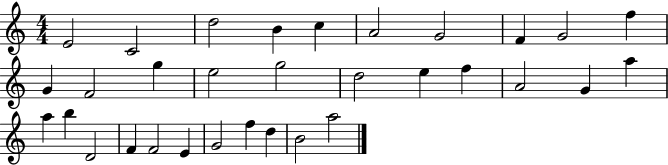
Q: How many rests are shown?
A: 0